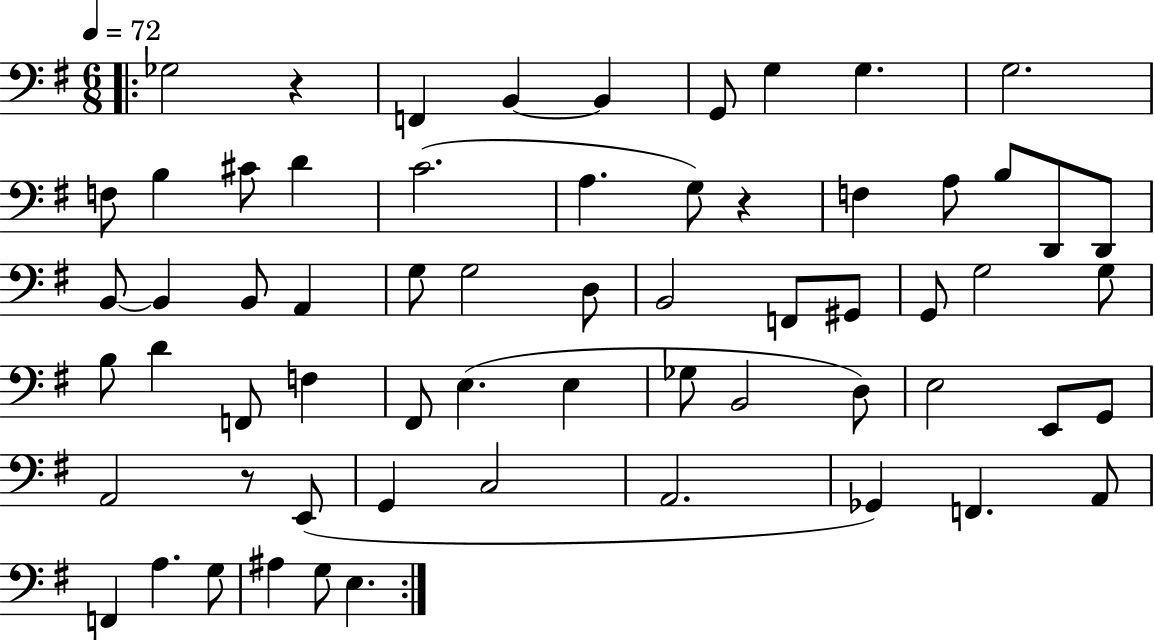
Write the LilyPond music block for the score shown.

{
  \clef bass
  \numericTimeSignature
  \time 6/8
  \key g \major
  \tempo 4 = 72
  \repeat volta 2 { \bar ".|:" ges2 r4 | f,4 b,4~ b,4 | g,8 g4 g4. | g2. | \break f8 b4 cis'8 d'4 | c'2.( | a4. g8) r4 | f4 a8 b8 d,8 d,8 | \break b,8~ b,4 b,8 a,4 | g8 g2 d8 | b,2 f,8 gis,8 | g,8 g2 g8 | \break b8 d'4 f,8 f4 | fis,8 e4.( e4 | ges8 b,2 d8) | e2 e,8 g,8 | \break a,2 r8 e,8( | g,4 c2 | a,2. | ges,4) f,4. a,8 | \break f,4 a4. g8 | ais4 g8 e4. | }
}